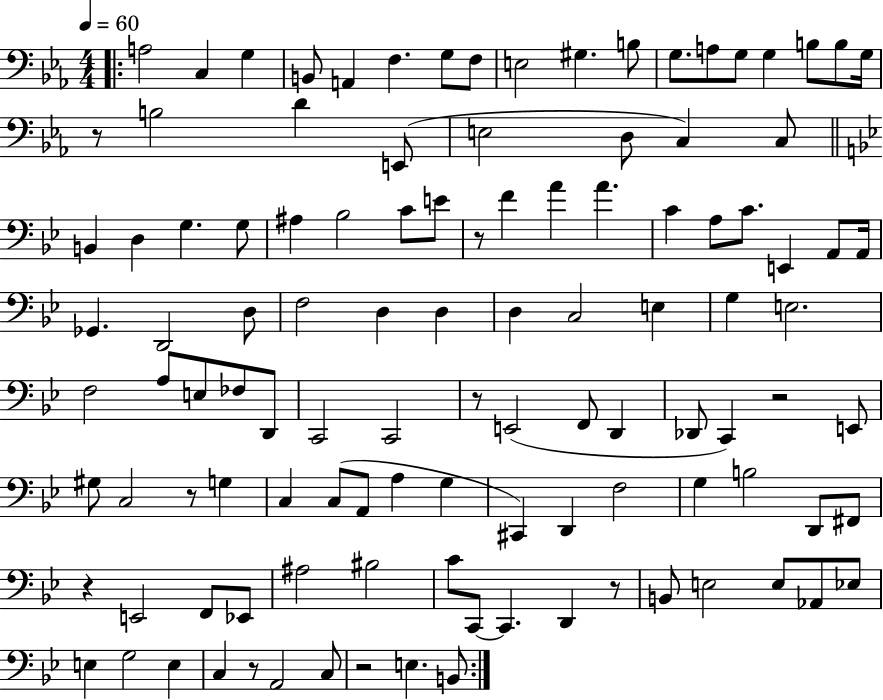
{
  \clef bass
  \numericTimeSignature
  \time 4/4
  \key ees \major
  \tempo 4 = 60
  \repeat volta 2 { \bar ".|:" a2 c4 g4 | b,8 a,4 f4. g8 f8 | e2 gis4. b8 | g8. a8 g8 g4 b8 b8 g16 | \break r8 b2 d'4 e,8( | e2 d8 c4) c8 | \bar "||" \break \key bes \major b,4 d4 g4. g8 | ais4 bes2 c'8 e'8 | r8 f'4 a'4 a'4. | c'4 a8 c'8. e,4 a,8 a,16 | \break ges,4. d,2 d8 | f2 d4 d4 | d4 c2 e4 | g4 e2. | \break f2 a8 e8 fes8 d,8 | c,2 c,2 | r8 e,2( f,8 d,4 | des,8 c,4) r2 e,8 | \break gis8 c2 r8 g4 | c4 c8( a,8 a4 g4 | cis,4) d,4 f2 | g4 b2 d,8 fis,8 | \break r4 e,2 f,8 ees,8 | ais2 bis2 | c'8 c,8~ c,4. d,4 r8 | b,8 e2 e8 aes,8 ees8 | \break e4 g2 e4 | c4 r8 a,2 c8 | r2 e4. b,8 | }
}